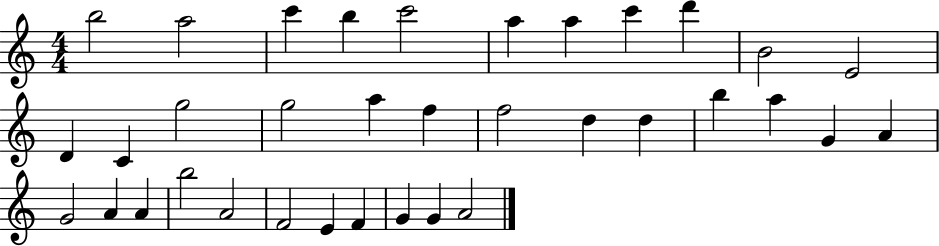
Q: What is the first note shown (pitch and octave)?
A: B5